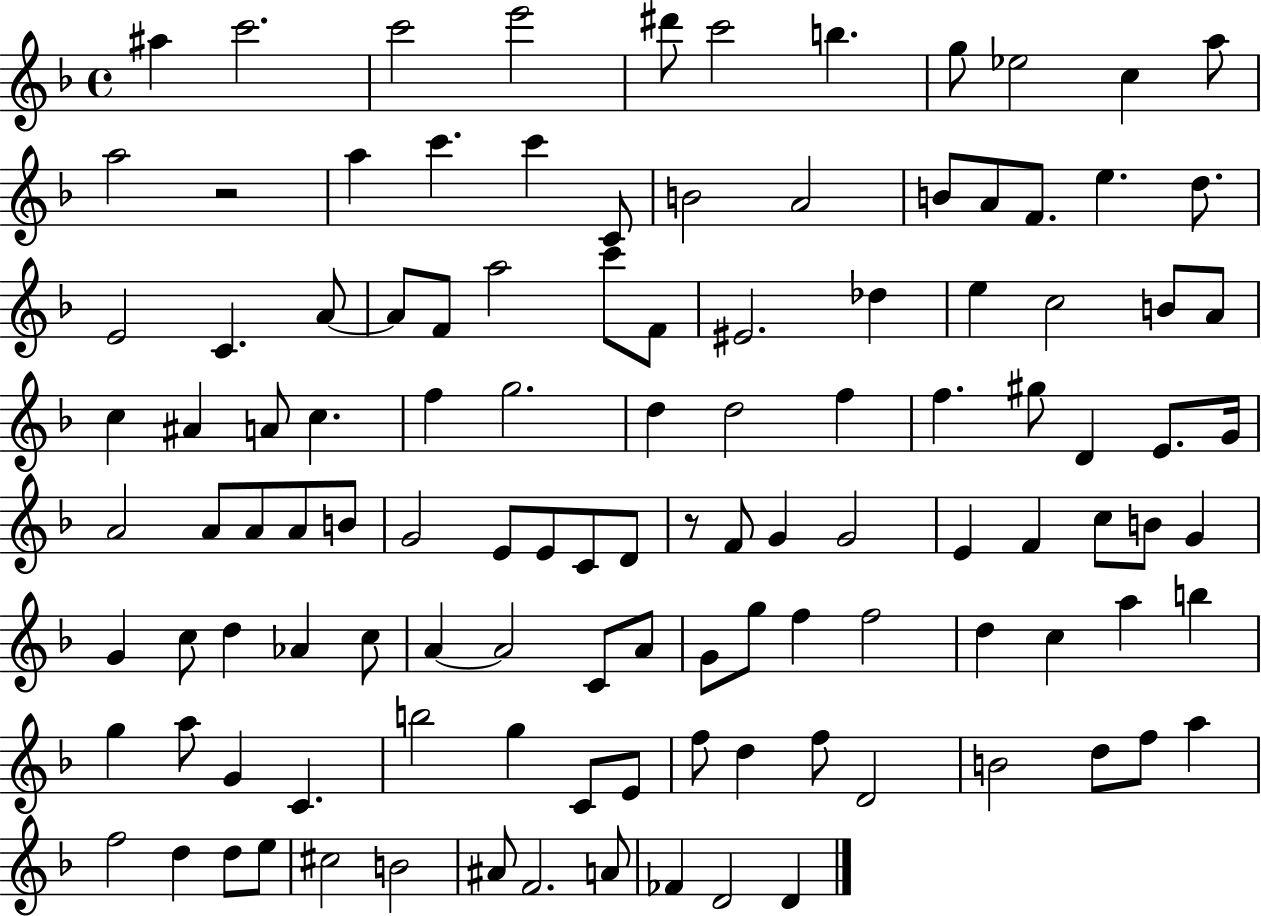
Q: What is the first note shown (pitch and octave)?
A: A#5